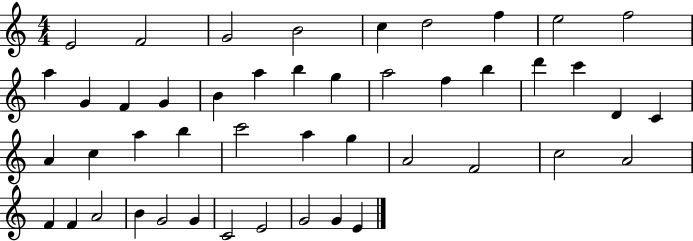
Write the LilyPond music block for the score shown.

{
  \clef treble
  \numericTimeSignature
  \time 4/4
  \key c \major
  e'2 f'2 | g'2 b'2 | c''4 d''2 f''4 | e''2 f''2 | \break a''4 g'4 f'4 g'4 | b'4 a''4 b''4 g''4 | a''2 f''4 b''4 | d'''4 c'''4 d'4 c'4 | \break a'4 c''4 a''4 b''4 | c'''2 a''4 g''4 | a'2 f'2 | c''2 a'2 | \break f'4 f'4 a'2 | b'4 g'2 g'4 | c'2 e'2 | g'2 g'4 e'4 | \break \bar "|."
}